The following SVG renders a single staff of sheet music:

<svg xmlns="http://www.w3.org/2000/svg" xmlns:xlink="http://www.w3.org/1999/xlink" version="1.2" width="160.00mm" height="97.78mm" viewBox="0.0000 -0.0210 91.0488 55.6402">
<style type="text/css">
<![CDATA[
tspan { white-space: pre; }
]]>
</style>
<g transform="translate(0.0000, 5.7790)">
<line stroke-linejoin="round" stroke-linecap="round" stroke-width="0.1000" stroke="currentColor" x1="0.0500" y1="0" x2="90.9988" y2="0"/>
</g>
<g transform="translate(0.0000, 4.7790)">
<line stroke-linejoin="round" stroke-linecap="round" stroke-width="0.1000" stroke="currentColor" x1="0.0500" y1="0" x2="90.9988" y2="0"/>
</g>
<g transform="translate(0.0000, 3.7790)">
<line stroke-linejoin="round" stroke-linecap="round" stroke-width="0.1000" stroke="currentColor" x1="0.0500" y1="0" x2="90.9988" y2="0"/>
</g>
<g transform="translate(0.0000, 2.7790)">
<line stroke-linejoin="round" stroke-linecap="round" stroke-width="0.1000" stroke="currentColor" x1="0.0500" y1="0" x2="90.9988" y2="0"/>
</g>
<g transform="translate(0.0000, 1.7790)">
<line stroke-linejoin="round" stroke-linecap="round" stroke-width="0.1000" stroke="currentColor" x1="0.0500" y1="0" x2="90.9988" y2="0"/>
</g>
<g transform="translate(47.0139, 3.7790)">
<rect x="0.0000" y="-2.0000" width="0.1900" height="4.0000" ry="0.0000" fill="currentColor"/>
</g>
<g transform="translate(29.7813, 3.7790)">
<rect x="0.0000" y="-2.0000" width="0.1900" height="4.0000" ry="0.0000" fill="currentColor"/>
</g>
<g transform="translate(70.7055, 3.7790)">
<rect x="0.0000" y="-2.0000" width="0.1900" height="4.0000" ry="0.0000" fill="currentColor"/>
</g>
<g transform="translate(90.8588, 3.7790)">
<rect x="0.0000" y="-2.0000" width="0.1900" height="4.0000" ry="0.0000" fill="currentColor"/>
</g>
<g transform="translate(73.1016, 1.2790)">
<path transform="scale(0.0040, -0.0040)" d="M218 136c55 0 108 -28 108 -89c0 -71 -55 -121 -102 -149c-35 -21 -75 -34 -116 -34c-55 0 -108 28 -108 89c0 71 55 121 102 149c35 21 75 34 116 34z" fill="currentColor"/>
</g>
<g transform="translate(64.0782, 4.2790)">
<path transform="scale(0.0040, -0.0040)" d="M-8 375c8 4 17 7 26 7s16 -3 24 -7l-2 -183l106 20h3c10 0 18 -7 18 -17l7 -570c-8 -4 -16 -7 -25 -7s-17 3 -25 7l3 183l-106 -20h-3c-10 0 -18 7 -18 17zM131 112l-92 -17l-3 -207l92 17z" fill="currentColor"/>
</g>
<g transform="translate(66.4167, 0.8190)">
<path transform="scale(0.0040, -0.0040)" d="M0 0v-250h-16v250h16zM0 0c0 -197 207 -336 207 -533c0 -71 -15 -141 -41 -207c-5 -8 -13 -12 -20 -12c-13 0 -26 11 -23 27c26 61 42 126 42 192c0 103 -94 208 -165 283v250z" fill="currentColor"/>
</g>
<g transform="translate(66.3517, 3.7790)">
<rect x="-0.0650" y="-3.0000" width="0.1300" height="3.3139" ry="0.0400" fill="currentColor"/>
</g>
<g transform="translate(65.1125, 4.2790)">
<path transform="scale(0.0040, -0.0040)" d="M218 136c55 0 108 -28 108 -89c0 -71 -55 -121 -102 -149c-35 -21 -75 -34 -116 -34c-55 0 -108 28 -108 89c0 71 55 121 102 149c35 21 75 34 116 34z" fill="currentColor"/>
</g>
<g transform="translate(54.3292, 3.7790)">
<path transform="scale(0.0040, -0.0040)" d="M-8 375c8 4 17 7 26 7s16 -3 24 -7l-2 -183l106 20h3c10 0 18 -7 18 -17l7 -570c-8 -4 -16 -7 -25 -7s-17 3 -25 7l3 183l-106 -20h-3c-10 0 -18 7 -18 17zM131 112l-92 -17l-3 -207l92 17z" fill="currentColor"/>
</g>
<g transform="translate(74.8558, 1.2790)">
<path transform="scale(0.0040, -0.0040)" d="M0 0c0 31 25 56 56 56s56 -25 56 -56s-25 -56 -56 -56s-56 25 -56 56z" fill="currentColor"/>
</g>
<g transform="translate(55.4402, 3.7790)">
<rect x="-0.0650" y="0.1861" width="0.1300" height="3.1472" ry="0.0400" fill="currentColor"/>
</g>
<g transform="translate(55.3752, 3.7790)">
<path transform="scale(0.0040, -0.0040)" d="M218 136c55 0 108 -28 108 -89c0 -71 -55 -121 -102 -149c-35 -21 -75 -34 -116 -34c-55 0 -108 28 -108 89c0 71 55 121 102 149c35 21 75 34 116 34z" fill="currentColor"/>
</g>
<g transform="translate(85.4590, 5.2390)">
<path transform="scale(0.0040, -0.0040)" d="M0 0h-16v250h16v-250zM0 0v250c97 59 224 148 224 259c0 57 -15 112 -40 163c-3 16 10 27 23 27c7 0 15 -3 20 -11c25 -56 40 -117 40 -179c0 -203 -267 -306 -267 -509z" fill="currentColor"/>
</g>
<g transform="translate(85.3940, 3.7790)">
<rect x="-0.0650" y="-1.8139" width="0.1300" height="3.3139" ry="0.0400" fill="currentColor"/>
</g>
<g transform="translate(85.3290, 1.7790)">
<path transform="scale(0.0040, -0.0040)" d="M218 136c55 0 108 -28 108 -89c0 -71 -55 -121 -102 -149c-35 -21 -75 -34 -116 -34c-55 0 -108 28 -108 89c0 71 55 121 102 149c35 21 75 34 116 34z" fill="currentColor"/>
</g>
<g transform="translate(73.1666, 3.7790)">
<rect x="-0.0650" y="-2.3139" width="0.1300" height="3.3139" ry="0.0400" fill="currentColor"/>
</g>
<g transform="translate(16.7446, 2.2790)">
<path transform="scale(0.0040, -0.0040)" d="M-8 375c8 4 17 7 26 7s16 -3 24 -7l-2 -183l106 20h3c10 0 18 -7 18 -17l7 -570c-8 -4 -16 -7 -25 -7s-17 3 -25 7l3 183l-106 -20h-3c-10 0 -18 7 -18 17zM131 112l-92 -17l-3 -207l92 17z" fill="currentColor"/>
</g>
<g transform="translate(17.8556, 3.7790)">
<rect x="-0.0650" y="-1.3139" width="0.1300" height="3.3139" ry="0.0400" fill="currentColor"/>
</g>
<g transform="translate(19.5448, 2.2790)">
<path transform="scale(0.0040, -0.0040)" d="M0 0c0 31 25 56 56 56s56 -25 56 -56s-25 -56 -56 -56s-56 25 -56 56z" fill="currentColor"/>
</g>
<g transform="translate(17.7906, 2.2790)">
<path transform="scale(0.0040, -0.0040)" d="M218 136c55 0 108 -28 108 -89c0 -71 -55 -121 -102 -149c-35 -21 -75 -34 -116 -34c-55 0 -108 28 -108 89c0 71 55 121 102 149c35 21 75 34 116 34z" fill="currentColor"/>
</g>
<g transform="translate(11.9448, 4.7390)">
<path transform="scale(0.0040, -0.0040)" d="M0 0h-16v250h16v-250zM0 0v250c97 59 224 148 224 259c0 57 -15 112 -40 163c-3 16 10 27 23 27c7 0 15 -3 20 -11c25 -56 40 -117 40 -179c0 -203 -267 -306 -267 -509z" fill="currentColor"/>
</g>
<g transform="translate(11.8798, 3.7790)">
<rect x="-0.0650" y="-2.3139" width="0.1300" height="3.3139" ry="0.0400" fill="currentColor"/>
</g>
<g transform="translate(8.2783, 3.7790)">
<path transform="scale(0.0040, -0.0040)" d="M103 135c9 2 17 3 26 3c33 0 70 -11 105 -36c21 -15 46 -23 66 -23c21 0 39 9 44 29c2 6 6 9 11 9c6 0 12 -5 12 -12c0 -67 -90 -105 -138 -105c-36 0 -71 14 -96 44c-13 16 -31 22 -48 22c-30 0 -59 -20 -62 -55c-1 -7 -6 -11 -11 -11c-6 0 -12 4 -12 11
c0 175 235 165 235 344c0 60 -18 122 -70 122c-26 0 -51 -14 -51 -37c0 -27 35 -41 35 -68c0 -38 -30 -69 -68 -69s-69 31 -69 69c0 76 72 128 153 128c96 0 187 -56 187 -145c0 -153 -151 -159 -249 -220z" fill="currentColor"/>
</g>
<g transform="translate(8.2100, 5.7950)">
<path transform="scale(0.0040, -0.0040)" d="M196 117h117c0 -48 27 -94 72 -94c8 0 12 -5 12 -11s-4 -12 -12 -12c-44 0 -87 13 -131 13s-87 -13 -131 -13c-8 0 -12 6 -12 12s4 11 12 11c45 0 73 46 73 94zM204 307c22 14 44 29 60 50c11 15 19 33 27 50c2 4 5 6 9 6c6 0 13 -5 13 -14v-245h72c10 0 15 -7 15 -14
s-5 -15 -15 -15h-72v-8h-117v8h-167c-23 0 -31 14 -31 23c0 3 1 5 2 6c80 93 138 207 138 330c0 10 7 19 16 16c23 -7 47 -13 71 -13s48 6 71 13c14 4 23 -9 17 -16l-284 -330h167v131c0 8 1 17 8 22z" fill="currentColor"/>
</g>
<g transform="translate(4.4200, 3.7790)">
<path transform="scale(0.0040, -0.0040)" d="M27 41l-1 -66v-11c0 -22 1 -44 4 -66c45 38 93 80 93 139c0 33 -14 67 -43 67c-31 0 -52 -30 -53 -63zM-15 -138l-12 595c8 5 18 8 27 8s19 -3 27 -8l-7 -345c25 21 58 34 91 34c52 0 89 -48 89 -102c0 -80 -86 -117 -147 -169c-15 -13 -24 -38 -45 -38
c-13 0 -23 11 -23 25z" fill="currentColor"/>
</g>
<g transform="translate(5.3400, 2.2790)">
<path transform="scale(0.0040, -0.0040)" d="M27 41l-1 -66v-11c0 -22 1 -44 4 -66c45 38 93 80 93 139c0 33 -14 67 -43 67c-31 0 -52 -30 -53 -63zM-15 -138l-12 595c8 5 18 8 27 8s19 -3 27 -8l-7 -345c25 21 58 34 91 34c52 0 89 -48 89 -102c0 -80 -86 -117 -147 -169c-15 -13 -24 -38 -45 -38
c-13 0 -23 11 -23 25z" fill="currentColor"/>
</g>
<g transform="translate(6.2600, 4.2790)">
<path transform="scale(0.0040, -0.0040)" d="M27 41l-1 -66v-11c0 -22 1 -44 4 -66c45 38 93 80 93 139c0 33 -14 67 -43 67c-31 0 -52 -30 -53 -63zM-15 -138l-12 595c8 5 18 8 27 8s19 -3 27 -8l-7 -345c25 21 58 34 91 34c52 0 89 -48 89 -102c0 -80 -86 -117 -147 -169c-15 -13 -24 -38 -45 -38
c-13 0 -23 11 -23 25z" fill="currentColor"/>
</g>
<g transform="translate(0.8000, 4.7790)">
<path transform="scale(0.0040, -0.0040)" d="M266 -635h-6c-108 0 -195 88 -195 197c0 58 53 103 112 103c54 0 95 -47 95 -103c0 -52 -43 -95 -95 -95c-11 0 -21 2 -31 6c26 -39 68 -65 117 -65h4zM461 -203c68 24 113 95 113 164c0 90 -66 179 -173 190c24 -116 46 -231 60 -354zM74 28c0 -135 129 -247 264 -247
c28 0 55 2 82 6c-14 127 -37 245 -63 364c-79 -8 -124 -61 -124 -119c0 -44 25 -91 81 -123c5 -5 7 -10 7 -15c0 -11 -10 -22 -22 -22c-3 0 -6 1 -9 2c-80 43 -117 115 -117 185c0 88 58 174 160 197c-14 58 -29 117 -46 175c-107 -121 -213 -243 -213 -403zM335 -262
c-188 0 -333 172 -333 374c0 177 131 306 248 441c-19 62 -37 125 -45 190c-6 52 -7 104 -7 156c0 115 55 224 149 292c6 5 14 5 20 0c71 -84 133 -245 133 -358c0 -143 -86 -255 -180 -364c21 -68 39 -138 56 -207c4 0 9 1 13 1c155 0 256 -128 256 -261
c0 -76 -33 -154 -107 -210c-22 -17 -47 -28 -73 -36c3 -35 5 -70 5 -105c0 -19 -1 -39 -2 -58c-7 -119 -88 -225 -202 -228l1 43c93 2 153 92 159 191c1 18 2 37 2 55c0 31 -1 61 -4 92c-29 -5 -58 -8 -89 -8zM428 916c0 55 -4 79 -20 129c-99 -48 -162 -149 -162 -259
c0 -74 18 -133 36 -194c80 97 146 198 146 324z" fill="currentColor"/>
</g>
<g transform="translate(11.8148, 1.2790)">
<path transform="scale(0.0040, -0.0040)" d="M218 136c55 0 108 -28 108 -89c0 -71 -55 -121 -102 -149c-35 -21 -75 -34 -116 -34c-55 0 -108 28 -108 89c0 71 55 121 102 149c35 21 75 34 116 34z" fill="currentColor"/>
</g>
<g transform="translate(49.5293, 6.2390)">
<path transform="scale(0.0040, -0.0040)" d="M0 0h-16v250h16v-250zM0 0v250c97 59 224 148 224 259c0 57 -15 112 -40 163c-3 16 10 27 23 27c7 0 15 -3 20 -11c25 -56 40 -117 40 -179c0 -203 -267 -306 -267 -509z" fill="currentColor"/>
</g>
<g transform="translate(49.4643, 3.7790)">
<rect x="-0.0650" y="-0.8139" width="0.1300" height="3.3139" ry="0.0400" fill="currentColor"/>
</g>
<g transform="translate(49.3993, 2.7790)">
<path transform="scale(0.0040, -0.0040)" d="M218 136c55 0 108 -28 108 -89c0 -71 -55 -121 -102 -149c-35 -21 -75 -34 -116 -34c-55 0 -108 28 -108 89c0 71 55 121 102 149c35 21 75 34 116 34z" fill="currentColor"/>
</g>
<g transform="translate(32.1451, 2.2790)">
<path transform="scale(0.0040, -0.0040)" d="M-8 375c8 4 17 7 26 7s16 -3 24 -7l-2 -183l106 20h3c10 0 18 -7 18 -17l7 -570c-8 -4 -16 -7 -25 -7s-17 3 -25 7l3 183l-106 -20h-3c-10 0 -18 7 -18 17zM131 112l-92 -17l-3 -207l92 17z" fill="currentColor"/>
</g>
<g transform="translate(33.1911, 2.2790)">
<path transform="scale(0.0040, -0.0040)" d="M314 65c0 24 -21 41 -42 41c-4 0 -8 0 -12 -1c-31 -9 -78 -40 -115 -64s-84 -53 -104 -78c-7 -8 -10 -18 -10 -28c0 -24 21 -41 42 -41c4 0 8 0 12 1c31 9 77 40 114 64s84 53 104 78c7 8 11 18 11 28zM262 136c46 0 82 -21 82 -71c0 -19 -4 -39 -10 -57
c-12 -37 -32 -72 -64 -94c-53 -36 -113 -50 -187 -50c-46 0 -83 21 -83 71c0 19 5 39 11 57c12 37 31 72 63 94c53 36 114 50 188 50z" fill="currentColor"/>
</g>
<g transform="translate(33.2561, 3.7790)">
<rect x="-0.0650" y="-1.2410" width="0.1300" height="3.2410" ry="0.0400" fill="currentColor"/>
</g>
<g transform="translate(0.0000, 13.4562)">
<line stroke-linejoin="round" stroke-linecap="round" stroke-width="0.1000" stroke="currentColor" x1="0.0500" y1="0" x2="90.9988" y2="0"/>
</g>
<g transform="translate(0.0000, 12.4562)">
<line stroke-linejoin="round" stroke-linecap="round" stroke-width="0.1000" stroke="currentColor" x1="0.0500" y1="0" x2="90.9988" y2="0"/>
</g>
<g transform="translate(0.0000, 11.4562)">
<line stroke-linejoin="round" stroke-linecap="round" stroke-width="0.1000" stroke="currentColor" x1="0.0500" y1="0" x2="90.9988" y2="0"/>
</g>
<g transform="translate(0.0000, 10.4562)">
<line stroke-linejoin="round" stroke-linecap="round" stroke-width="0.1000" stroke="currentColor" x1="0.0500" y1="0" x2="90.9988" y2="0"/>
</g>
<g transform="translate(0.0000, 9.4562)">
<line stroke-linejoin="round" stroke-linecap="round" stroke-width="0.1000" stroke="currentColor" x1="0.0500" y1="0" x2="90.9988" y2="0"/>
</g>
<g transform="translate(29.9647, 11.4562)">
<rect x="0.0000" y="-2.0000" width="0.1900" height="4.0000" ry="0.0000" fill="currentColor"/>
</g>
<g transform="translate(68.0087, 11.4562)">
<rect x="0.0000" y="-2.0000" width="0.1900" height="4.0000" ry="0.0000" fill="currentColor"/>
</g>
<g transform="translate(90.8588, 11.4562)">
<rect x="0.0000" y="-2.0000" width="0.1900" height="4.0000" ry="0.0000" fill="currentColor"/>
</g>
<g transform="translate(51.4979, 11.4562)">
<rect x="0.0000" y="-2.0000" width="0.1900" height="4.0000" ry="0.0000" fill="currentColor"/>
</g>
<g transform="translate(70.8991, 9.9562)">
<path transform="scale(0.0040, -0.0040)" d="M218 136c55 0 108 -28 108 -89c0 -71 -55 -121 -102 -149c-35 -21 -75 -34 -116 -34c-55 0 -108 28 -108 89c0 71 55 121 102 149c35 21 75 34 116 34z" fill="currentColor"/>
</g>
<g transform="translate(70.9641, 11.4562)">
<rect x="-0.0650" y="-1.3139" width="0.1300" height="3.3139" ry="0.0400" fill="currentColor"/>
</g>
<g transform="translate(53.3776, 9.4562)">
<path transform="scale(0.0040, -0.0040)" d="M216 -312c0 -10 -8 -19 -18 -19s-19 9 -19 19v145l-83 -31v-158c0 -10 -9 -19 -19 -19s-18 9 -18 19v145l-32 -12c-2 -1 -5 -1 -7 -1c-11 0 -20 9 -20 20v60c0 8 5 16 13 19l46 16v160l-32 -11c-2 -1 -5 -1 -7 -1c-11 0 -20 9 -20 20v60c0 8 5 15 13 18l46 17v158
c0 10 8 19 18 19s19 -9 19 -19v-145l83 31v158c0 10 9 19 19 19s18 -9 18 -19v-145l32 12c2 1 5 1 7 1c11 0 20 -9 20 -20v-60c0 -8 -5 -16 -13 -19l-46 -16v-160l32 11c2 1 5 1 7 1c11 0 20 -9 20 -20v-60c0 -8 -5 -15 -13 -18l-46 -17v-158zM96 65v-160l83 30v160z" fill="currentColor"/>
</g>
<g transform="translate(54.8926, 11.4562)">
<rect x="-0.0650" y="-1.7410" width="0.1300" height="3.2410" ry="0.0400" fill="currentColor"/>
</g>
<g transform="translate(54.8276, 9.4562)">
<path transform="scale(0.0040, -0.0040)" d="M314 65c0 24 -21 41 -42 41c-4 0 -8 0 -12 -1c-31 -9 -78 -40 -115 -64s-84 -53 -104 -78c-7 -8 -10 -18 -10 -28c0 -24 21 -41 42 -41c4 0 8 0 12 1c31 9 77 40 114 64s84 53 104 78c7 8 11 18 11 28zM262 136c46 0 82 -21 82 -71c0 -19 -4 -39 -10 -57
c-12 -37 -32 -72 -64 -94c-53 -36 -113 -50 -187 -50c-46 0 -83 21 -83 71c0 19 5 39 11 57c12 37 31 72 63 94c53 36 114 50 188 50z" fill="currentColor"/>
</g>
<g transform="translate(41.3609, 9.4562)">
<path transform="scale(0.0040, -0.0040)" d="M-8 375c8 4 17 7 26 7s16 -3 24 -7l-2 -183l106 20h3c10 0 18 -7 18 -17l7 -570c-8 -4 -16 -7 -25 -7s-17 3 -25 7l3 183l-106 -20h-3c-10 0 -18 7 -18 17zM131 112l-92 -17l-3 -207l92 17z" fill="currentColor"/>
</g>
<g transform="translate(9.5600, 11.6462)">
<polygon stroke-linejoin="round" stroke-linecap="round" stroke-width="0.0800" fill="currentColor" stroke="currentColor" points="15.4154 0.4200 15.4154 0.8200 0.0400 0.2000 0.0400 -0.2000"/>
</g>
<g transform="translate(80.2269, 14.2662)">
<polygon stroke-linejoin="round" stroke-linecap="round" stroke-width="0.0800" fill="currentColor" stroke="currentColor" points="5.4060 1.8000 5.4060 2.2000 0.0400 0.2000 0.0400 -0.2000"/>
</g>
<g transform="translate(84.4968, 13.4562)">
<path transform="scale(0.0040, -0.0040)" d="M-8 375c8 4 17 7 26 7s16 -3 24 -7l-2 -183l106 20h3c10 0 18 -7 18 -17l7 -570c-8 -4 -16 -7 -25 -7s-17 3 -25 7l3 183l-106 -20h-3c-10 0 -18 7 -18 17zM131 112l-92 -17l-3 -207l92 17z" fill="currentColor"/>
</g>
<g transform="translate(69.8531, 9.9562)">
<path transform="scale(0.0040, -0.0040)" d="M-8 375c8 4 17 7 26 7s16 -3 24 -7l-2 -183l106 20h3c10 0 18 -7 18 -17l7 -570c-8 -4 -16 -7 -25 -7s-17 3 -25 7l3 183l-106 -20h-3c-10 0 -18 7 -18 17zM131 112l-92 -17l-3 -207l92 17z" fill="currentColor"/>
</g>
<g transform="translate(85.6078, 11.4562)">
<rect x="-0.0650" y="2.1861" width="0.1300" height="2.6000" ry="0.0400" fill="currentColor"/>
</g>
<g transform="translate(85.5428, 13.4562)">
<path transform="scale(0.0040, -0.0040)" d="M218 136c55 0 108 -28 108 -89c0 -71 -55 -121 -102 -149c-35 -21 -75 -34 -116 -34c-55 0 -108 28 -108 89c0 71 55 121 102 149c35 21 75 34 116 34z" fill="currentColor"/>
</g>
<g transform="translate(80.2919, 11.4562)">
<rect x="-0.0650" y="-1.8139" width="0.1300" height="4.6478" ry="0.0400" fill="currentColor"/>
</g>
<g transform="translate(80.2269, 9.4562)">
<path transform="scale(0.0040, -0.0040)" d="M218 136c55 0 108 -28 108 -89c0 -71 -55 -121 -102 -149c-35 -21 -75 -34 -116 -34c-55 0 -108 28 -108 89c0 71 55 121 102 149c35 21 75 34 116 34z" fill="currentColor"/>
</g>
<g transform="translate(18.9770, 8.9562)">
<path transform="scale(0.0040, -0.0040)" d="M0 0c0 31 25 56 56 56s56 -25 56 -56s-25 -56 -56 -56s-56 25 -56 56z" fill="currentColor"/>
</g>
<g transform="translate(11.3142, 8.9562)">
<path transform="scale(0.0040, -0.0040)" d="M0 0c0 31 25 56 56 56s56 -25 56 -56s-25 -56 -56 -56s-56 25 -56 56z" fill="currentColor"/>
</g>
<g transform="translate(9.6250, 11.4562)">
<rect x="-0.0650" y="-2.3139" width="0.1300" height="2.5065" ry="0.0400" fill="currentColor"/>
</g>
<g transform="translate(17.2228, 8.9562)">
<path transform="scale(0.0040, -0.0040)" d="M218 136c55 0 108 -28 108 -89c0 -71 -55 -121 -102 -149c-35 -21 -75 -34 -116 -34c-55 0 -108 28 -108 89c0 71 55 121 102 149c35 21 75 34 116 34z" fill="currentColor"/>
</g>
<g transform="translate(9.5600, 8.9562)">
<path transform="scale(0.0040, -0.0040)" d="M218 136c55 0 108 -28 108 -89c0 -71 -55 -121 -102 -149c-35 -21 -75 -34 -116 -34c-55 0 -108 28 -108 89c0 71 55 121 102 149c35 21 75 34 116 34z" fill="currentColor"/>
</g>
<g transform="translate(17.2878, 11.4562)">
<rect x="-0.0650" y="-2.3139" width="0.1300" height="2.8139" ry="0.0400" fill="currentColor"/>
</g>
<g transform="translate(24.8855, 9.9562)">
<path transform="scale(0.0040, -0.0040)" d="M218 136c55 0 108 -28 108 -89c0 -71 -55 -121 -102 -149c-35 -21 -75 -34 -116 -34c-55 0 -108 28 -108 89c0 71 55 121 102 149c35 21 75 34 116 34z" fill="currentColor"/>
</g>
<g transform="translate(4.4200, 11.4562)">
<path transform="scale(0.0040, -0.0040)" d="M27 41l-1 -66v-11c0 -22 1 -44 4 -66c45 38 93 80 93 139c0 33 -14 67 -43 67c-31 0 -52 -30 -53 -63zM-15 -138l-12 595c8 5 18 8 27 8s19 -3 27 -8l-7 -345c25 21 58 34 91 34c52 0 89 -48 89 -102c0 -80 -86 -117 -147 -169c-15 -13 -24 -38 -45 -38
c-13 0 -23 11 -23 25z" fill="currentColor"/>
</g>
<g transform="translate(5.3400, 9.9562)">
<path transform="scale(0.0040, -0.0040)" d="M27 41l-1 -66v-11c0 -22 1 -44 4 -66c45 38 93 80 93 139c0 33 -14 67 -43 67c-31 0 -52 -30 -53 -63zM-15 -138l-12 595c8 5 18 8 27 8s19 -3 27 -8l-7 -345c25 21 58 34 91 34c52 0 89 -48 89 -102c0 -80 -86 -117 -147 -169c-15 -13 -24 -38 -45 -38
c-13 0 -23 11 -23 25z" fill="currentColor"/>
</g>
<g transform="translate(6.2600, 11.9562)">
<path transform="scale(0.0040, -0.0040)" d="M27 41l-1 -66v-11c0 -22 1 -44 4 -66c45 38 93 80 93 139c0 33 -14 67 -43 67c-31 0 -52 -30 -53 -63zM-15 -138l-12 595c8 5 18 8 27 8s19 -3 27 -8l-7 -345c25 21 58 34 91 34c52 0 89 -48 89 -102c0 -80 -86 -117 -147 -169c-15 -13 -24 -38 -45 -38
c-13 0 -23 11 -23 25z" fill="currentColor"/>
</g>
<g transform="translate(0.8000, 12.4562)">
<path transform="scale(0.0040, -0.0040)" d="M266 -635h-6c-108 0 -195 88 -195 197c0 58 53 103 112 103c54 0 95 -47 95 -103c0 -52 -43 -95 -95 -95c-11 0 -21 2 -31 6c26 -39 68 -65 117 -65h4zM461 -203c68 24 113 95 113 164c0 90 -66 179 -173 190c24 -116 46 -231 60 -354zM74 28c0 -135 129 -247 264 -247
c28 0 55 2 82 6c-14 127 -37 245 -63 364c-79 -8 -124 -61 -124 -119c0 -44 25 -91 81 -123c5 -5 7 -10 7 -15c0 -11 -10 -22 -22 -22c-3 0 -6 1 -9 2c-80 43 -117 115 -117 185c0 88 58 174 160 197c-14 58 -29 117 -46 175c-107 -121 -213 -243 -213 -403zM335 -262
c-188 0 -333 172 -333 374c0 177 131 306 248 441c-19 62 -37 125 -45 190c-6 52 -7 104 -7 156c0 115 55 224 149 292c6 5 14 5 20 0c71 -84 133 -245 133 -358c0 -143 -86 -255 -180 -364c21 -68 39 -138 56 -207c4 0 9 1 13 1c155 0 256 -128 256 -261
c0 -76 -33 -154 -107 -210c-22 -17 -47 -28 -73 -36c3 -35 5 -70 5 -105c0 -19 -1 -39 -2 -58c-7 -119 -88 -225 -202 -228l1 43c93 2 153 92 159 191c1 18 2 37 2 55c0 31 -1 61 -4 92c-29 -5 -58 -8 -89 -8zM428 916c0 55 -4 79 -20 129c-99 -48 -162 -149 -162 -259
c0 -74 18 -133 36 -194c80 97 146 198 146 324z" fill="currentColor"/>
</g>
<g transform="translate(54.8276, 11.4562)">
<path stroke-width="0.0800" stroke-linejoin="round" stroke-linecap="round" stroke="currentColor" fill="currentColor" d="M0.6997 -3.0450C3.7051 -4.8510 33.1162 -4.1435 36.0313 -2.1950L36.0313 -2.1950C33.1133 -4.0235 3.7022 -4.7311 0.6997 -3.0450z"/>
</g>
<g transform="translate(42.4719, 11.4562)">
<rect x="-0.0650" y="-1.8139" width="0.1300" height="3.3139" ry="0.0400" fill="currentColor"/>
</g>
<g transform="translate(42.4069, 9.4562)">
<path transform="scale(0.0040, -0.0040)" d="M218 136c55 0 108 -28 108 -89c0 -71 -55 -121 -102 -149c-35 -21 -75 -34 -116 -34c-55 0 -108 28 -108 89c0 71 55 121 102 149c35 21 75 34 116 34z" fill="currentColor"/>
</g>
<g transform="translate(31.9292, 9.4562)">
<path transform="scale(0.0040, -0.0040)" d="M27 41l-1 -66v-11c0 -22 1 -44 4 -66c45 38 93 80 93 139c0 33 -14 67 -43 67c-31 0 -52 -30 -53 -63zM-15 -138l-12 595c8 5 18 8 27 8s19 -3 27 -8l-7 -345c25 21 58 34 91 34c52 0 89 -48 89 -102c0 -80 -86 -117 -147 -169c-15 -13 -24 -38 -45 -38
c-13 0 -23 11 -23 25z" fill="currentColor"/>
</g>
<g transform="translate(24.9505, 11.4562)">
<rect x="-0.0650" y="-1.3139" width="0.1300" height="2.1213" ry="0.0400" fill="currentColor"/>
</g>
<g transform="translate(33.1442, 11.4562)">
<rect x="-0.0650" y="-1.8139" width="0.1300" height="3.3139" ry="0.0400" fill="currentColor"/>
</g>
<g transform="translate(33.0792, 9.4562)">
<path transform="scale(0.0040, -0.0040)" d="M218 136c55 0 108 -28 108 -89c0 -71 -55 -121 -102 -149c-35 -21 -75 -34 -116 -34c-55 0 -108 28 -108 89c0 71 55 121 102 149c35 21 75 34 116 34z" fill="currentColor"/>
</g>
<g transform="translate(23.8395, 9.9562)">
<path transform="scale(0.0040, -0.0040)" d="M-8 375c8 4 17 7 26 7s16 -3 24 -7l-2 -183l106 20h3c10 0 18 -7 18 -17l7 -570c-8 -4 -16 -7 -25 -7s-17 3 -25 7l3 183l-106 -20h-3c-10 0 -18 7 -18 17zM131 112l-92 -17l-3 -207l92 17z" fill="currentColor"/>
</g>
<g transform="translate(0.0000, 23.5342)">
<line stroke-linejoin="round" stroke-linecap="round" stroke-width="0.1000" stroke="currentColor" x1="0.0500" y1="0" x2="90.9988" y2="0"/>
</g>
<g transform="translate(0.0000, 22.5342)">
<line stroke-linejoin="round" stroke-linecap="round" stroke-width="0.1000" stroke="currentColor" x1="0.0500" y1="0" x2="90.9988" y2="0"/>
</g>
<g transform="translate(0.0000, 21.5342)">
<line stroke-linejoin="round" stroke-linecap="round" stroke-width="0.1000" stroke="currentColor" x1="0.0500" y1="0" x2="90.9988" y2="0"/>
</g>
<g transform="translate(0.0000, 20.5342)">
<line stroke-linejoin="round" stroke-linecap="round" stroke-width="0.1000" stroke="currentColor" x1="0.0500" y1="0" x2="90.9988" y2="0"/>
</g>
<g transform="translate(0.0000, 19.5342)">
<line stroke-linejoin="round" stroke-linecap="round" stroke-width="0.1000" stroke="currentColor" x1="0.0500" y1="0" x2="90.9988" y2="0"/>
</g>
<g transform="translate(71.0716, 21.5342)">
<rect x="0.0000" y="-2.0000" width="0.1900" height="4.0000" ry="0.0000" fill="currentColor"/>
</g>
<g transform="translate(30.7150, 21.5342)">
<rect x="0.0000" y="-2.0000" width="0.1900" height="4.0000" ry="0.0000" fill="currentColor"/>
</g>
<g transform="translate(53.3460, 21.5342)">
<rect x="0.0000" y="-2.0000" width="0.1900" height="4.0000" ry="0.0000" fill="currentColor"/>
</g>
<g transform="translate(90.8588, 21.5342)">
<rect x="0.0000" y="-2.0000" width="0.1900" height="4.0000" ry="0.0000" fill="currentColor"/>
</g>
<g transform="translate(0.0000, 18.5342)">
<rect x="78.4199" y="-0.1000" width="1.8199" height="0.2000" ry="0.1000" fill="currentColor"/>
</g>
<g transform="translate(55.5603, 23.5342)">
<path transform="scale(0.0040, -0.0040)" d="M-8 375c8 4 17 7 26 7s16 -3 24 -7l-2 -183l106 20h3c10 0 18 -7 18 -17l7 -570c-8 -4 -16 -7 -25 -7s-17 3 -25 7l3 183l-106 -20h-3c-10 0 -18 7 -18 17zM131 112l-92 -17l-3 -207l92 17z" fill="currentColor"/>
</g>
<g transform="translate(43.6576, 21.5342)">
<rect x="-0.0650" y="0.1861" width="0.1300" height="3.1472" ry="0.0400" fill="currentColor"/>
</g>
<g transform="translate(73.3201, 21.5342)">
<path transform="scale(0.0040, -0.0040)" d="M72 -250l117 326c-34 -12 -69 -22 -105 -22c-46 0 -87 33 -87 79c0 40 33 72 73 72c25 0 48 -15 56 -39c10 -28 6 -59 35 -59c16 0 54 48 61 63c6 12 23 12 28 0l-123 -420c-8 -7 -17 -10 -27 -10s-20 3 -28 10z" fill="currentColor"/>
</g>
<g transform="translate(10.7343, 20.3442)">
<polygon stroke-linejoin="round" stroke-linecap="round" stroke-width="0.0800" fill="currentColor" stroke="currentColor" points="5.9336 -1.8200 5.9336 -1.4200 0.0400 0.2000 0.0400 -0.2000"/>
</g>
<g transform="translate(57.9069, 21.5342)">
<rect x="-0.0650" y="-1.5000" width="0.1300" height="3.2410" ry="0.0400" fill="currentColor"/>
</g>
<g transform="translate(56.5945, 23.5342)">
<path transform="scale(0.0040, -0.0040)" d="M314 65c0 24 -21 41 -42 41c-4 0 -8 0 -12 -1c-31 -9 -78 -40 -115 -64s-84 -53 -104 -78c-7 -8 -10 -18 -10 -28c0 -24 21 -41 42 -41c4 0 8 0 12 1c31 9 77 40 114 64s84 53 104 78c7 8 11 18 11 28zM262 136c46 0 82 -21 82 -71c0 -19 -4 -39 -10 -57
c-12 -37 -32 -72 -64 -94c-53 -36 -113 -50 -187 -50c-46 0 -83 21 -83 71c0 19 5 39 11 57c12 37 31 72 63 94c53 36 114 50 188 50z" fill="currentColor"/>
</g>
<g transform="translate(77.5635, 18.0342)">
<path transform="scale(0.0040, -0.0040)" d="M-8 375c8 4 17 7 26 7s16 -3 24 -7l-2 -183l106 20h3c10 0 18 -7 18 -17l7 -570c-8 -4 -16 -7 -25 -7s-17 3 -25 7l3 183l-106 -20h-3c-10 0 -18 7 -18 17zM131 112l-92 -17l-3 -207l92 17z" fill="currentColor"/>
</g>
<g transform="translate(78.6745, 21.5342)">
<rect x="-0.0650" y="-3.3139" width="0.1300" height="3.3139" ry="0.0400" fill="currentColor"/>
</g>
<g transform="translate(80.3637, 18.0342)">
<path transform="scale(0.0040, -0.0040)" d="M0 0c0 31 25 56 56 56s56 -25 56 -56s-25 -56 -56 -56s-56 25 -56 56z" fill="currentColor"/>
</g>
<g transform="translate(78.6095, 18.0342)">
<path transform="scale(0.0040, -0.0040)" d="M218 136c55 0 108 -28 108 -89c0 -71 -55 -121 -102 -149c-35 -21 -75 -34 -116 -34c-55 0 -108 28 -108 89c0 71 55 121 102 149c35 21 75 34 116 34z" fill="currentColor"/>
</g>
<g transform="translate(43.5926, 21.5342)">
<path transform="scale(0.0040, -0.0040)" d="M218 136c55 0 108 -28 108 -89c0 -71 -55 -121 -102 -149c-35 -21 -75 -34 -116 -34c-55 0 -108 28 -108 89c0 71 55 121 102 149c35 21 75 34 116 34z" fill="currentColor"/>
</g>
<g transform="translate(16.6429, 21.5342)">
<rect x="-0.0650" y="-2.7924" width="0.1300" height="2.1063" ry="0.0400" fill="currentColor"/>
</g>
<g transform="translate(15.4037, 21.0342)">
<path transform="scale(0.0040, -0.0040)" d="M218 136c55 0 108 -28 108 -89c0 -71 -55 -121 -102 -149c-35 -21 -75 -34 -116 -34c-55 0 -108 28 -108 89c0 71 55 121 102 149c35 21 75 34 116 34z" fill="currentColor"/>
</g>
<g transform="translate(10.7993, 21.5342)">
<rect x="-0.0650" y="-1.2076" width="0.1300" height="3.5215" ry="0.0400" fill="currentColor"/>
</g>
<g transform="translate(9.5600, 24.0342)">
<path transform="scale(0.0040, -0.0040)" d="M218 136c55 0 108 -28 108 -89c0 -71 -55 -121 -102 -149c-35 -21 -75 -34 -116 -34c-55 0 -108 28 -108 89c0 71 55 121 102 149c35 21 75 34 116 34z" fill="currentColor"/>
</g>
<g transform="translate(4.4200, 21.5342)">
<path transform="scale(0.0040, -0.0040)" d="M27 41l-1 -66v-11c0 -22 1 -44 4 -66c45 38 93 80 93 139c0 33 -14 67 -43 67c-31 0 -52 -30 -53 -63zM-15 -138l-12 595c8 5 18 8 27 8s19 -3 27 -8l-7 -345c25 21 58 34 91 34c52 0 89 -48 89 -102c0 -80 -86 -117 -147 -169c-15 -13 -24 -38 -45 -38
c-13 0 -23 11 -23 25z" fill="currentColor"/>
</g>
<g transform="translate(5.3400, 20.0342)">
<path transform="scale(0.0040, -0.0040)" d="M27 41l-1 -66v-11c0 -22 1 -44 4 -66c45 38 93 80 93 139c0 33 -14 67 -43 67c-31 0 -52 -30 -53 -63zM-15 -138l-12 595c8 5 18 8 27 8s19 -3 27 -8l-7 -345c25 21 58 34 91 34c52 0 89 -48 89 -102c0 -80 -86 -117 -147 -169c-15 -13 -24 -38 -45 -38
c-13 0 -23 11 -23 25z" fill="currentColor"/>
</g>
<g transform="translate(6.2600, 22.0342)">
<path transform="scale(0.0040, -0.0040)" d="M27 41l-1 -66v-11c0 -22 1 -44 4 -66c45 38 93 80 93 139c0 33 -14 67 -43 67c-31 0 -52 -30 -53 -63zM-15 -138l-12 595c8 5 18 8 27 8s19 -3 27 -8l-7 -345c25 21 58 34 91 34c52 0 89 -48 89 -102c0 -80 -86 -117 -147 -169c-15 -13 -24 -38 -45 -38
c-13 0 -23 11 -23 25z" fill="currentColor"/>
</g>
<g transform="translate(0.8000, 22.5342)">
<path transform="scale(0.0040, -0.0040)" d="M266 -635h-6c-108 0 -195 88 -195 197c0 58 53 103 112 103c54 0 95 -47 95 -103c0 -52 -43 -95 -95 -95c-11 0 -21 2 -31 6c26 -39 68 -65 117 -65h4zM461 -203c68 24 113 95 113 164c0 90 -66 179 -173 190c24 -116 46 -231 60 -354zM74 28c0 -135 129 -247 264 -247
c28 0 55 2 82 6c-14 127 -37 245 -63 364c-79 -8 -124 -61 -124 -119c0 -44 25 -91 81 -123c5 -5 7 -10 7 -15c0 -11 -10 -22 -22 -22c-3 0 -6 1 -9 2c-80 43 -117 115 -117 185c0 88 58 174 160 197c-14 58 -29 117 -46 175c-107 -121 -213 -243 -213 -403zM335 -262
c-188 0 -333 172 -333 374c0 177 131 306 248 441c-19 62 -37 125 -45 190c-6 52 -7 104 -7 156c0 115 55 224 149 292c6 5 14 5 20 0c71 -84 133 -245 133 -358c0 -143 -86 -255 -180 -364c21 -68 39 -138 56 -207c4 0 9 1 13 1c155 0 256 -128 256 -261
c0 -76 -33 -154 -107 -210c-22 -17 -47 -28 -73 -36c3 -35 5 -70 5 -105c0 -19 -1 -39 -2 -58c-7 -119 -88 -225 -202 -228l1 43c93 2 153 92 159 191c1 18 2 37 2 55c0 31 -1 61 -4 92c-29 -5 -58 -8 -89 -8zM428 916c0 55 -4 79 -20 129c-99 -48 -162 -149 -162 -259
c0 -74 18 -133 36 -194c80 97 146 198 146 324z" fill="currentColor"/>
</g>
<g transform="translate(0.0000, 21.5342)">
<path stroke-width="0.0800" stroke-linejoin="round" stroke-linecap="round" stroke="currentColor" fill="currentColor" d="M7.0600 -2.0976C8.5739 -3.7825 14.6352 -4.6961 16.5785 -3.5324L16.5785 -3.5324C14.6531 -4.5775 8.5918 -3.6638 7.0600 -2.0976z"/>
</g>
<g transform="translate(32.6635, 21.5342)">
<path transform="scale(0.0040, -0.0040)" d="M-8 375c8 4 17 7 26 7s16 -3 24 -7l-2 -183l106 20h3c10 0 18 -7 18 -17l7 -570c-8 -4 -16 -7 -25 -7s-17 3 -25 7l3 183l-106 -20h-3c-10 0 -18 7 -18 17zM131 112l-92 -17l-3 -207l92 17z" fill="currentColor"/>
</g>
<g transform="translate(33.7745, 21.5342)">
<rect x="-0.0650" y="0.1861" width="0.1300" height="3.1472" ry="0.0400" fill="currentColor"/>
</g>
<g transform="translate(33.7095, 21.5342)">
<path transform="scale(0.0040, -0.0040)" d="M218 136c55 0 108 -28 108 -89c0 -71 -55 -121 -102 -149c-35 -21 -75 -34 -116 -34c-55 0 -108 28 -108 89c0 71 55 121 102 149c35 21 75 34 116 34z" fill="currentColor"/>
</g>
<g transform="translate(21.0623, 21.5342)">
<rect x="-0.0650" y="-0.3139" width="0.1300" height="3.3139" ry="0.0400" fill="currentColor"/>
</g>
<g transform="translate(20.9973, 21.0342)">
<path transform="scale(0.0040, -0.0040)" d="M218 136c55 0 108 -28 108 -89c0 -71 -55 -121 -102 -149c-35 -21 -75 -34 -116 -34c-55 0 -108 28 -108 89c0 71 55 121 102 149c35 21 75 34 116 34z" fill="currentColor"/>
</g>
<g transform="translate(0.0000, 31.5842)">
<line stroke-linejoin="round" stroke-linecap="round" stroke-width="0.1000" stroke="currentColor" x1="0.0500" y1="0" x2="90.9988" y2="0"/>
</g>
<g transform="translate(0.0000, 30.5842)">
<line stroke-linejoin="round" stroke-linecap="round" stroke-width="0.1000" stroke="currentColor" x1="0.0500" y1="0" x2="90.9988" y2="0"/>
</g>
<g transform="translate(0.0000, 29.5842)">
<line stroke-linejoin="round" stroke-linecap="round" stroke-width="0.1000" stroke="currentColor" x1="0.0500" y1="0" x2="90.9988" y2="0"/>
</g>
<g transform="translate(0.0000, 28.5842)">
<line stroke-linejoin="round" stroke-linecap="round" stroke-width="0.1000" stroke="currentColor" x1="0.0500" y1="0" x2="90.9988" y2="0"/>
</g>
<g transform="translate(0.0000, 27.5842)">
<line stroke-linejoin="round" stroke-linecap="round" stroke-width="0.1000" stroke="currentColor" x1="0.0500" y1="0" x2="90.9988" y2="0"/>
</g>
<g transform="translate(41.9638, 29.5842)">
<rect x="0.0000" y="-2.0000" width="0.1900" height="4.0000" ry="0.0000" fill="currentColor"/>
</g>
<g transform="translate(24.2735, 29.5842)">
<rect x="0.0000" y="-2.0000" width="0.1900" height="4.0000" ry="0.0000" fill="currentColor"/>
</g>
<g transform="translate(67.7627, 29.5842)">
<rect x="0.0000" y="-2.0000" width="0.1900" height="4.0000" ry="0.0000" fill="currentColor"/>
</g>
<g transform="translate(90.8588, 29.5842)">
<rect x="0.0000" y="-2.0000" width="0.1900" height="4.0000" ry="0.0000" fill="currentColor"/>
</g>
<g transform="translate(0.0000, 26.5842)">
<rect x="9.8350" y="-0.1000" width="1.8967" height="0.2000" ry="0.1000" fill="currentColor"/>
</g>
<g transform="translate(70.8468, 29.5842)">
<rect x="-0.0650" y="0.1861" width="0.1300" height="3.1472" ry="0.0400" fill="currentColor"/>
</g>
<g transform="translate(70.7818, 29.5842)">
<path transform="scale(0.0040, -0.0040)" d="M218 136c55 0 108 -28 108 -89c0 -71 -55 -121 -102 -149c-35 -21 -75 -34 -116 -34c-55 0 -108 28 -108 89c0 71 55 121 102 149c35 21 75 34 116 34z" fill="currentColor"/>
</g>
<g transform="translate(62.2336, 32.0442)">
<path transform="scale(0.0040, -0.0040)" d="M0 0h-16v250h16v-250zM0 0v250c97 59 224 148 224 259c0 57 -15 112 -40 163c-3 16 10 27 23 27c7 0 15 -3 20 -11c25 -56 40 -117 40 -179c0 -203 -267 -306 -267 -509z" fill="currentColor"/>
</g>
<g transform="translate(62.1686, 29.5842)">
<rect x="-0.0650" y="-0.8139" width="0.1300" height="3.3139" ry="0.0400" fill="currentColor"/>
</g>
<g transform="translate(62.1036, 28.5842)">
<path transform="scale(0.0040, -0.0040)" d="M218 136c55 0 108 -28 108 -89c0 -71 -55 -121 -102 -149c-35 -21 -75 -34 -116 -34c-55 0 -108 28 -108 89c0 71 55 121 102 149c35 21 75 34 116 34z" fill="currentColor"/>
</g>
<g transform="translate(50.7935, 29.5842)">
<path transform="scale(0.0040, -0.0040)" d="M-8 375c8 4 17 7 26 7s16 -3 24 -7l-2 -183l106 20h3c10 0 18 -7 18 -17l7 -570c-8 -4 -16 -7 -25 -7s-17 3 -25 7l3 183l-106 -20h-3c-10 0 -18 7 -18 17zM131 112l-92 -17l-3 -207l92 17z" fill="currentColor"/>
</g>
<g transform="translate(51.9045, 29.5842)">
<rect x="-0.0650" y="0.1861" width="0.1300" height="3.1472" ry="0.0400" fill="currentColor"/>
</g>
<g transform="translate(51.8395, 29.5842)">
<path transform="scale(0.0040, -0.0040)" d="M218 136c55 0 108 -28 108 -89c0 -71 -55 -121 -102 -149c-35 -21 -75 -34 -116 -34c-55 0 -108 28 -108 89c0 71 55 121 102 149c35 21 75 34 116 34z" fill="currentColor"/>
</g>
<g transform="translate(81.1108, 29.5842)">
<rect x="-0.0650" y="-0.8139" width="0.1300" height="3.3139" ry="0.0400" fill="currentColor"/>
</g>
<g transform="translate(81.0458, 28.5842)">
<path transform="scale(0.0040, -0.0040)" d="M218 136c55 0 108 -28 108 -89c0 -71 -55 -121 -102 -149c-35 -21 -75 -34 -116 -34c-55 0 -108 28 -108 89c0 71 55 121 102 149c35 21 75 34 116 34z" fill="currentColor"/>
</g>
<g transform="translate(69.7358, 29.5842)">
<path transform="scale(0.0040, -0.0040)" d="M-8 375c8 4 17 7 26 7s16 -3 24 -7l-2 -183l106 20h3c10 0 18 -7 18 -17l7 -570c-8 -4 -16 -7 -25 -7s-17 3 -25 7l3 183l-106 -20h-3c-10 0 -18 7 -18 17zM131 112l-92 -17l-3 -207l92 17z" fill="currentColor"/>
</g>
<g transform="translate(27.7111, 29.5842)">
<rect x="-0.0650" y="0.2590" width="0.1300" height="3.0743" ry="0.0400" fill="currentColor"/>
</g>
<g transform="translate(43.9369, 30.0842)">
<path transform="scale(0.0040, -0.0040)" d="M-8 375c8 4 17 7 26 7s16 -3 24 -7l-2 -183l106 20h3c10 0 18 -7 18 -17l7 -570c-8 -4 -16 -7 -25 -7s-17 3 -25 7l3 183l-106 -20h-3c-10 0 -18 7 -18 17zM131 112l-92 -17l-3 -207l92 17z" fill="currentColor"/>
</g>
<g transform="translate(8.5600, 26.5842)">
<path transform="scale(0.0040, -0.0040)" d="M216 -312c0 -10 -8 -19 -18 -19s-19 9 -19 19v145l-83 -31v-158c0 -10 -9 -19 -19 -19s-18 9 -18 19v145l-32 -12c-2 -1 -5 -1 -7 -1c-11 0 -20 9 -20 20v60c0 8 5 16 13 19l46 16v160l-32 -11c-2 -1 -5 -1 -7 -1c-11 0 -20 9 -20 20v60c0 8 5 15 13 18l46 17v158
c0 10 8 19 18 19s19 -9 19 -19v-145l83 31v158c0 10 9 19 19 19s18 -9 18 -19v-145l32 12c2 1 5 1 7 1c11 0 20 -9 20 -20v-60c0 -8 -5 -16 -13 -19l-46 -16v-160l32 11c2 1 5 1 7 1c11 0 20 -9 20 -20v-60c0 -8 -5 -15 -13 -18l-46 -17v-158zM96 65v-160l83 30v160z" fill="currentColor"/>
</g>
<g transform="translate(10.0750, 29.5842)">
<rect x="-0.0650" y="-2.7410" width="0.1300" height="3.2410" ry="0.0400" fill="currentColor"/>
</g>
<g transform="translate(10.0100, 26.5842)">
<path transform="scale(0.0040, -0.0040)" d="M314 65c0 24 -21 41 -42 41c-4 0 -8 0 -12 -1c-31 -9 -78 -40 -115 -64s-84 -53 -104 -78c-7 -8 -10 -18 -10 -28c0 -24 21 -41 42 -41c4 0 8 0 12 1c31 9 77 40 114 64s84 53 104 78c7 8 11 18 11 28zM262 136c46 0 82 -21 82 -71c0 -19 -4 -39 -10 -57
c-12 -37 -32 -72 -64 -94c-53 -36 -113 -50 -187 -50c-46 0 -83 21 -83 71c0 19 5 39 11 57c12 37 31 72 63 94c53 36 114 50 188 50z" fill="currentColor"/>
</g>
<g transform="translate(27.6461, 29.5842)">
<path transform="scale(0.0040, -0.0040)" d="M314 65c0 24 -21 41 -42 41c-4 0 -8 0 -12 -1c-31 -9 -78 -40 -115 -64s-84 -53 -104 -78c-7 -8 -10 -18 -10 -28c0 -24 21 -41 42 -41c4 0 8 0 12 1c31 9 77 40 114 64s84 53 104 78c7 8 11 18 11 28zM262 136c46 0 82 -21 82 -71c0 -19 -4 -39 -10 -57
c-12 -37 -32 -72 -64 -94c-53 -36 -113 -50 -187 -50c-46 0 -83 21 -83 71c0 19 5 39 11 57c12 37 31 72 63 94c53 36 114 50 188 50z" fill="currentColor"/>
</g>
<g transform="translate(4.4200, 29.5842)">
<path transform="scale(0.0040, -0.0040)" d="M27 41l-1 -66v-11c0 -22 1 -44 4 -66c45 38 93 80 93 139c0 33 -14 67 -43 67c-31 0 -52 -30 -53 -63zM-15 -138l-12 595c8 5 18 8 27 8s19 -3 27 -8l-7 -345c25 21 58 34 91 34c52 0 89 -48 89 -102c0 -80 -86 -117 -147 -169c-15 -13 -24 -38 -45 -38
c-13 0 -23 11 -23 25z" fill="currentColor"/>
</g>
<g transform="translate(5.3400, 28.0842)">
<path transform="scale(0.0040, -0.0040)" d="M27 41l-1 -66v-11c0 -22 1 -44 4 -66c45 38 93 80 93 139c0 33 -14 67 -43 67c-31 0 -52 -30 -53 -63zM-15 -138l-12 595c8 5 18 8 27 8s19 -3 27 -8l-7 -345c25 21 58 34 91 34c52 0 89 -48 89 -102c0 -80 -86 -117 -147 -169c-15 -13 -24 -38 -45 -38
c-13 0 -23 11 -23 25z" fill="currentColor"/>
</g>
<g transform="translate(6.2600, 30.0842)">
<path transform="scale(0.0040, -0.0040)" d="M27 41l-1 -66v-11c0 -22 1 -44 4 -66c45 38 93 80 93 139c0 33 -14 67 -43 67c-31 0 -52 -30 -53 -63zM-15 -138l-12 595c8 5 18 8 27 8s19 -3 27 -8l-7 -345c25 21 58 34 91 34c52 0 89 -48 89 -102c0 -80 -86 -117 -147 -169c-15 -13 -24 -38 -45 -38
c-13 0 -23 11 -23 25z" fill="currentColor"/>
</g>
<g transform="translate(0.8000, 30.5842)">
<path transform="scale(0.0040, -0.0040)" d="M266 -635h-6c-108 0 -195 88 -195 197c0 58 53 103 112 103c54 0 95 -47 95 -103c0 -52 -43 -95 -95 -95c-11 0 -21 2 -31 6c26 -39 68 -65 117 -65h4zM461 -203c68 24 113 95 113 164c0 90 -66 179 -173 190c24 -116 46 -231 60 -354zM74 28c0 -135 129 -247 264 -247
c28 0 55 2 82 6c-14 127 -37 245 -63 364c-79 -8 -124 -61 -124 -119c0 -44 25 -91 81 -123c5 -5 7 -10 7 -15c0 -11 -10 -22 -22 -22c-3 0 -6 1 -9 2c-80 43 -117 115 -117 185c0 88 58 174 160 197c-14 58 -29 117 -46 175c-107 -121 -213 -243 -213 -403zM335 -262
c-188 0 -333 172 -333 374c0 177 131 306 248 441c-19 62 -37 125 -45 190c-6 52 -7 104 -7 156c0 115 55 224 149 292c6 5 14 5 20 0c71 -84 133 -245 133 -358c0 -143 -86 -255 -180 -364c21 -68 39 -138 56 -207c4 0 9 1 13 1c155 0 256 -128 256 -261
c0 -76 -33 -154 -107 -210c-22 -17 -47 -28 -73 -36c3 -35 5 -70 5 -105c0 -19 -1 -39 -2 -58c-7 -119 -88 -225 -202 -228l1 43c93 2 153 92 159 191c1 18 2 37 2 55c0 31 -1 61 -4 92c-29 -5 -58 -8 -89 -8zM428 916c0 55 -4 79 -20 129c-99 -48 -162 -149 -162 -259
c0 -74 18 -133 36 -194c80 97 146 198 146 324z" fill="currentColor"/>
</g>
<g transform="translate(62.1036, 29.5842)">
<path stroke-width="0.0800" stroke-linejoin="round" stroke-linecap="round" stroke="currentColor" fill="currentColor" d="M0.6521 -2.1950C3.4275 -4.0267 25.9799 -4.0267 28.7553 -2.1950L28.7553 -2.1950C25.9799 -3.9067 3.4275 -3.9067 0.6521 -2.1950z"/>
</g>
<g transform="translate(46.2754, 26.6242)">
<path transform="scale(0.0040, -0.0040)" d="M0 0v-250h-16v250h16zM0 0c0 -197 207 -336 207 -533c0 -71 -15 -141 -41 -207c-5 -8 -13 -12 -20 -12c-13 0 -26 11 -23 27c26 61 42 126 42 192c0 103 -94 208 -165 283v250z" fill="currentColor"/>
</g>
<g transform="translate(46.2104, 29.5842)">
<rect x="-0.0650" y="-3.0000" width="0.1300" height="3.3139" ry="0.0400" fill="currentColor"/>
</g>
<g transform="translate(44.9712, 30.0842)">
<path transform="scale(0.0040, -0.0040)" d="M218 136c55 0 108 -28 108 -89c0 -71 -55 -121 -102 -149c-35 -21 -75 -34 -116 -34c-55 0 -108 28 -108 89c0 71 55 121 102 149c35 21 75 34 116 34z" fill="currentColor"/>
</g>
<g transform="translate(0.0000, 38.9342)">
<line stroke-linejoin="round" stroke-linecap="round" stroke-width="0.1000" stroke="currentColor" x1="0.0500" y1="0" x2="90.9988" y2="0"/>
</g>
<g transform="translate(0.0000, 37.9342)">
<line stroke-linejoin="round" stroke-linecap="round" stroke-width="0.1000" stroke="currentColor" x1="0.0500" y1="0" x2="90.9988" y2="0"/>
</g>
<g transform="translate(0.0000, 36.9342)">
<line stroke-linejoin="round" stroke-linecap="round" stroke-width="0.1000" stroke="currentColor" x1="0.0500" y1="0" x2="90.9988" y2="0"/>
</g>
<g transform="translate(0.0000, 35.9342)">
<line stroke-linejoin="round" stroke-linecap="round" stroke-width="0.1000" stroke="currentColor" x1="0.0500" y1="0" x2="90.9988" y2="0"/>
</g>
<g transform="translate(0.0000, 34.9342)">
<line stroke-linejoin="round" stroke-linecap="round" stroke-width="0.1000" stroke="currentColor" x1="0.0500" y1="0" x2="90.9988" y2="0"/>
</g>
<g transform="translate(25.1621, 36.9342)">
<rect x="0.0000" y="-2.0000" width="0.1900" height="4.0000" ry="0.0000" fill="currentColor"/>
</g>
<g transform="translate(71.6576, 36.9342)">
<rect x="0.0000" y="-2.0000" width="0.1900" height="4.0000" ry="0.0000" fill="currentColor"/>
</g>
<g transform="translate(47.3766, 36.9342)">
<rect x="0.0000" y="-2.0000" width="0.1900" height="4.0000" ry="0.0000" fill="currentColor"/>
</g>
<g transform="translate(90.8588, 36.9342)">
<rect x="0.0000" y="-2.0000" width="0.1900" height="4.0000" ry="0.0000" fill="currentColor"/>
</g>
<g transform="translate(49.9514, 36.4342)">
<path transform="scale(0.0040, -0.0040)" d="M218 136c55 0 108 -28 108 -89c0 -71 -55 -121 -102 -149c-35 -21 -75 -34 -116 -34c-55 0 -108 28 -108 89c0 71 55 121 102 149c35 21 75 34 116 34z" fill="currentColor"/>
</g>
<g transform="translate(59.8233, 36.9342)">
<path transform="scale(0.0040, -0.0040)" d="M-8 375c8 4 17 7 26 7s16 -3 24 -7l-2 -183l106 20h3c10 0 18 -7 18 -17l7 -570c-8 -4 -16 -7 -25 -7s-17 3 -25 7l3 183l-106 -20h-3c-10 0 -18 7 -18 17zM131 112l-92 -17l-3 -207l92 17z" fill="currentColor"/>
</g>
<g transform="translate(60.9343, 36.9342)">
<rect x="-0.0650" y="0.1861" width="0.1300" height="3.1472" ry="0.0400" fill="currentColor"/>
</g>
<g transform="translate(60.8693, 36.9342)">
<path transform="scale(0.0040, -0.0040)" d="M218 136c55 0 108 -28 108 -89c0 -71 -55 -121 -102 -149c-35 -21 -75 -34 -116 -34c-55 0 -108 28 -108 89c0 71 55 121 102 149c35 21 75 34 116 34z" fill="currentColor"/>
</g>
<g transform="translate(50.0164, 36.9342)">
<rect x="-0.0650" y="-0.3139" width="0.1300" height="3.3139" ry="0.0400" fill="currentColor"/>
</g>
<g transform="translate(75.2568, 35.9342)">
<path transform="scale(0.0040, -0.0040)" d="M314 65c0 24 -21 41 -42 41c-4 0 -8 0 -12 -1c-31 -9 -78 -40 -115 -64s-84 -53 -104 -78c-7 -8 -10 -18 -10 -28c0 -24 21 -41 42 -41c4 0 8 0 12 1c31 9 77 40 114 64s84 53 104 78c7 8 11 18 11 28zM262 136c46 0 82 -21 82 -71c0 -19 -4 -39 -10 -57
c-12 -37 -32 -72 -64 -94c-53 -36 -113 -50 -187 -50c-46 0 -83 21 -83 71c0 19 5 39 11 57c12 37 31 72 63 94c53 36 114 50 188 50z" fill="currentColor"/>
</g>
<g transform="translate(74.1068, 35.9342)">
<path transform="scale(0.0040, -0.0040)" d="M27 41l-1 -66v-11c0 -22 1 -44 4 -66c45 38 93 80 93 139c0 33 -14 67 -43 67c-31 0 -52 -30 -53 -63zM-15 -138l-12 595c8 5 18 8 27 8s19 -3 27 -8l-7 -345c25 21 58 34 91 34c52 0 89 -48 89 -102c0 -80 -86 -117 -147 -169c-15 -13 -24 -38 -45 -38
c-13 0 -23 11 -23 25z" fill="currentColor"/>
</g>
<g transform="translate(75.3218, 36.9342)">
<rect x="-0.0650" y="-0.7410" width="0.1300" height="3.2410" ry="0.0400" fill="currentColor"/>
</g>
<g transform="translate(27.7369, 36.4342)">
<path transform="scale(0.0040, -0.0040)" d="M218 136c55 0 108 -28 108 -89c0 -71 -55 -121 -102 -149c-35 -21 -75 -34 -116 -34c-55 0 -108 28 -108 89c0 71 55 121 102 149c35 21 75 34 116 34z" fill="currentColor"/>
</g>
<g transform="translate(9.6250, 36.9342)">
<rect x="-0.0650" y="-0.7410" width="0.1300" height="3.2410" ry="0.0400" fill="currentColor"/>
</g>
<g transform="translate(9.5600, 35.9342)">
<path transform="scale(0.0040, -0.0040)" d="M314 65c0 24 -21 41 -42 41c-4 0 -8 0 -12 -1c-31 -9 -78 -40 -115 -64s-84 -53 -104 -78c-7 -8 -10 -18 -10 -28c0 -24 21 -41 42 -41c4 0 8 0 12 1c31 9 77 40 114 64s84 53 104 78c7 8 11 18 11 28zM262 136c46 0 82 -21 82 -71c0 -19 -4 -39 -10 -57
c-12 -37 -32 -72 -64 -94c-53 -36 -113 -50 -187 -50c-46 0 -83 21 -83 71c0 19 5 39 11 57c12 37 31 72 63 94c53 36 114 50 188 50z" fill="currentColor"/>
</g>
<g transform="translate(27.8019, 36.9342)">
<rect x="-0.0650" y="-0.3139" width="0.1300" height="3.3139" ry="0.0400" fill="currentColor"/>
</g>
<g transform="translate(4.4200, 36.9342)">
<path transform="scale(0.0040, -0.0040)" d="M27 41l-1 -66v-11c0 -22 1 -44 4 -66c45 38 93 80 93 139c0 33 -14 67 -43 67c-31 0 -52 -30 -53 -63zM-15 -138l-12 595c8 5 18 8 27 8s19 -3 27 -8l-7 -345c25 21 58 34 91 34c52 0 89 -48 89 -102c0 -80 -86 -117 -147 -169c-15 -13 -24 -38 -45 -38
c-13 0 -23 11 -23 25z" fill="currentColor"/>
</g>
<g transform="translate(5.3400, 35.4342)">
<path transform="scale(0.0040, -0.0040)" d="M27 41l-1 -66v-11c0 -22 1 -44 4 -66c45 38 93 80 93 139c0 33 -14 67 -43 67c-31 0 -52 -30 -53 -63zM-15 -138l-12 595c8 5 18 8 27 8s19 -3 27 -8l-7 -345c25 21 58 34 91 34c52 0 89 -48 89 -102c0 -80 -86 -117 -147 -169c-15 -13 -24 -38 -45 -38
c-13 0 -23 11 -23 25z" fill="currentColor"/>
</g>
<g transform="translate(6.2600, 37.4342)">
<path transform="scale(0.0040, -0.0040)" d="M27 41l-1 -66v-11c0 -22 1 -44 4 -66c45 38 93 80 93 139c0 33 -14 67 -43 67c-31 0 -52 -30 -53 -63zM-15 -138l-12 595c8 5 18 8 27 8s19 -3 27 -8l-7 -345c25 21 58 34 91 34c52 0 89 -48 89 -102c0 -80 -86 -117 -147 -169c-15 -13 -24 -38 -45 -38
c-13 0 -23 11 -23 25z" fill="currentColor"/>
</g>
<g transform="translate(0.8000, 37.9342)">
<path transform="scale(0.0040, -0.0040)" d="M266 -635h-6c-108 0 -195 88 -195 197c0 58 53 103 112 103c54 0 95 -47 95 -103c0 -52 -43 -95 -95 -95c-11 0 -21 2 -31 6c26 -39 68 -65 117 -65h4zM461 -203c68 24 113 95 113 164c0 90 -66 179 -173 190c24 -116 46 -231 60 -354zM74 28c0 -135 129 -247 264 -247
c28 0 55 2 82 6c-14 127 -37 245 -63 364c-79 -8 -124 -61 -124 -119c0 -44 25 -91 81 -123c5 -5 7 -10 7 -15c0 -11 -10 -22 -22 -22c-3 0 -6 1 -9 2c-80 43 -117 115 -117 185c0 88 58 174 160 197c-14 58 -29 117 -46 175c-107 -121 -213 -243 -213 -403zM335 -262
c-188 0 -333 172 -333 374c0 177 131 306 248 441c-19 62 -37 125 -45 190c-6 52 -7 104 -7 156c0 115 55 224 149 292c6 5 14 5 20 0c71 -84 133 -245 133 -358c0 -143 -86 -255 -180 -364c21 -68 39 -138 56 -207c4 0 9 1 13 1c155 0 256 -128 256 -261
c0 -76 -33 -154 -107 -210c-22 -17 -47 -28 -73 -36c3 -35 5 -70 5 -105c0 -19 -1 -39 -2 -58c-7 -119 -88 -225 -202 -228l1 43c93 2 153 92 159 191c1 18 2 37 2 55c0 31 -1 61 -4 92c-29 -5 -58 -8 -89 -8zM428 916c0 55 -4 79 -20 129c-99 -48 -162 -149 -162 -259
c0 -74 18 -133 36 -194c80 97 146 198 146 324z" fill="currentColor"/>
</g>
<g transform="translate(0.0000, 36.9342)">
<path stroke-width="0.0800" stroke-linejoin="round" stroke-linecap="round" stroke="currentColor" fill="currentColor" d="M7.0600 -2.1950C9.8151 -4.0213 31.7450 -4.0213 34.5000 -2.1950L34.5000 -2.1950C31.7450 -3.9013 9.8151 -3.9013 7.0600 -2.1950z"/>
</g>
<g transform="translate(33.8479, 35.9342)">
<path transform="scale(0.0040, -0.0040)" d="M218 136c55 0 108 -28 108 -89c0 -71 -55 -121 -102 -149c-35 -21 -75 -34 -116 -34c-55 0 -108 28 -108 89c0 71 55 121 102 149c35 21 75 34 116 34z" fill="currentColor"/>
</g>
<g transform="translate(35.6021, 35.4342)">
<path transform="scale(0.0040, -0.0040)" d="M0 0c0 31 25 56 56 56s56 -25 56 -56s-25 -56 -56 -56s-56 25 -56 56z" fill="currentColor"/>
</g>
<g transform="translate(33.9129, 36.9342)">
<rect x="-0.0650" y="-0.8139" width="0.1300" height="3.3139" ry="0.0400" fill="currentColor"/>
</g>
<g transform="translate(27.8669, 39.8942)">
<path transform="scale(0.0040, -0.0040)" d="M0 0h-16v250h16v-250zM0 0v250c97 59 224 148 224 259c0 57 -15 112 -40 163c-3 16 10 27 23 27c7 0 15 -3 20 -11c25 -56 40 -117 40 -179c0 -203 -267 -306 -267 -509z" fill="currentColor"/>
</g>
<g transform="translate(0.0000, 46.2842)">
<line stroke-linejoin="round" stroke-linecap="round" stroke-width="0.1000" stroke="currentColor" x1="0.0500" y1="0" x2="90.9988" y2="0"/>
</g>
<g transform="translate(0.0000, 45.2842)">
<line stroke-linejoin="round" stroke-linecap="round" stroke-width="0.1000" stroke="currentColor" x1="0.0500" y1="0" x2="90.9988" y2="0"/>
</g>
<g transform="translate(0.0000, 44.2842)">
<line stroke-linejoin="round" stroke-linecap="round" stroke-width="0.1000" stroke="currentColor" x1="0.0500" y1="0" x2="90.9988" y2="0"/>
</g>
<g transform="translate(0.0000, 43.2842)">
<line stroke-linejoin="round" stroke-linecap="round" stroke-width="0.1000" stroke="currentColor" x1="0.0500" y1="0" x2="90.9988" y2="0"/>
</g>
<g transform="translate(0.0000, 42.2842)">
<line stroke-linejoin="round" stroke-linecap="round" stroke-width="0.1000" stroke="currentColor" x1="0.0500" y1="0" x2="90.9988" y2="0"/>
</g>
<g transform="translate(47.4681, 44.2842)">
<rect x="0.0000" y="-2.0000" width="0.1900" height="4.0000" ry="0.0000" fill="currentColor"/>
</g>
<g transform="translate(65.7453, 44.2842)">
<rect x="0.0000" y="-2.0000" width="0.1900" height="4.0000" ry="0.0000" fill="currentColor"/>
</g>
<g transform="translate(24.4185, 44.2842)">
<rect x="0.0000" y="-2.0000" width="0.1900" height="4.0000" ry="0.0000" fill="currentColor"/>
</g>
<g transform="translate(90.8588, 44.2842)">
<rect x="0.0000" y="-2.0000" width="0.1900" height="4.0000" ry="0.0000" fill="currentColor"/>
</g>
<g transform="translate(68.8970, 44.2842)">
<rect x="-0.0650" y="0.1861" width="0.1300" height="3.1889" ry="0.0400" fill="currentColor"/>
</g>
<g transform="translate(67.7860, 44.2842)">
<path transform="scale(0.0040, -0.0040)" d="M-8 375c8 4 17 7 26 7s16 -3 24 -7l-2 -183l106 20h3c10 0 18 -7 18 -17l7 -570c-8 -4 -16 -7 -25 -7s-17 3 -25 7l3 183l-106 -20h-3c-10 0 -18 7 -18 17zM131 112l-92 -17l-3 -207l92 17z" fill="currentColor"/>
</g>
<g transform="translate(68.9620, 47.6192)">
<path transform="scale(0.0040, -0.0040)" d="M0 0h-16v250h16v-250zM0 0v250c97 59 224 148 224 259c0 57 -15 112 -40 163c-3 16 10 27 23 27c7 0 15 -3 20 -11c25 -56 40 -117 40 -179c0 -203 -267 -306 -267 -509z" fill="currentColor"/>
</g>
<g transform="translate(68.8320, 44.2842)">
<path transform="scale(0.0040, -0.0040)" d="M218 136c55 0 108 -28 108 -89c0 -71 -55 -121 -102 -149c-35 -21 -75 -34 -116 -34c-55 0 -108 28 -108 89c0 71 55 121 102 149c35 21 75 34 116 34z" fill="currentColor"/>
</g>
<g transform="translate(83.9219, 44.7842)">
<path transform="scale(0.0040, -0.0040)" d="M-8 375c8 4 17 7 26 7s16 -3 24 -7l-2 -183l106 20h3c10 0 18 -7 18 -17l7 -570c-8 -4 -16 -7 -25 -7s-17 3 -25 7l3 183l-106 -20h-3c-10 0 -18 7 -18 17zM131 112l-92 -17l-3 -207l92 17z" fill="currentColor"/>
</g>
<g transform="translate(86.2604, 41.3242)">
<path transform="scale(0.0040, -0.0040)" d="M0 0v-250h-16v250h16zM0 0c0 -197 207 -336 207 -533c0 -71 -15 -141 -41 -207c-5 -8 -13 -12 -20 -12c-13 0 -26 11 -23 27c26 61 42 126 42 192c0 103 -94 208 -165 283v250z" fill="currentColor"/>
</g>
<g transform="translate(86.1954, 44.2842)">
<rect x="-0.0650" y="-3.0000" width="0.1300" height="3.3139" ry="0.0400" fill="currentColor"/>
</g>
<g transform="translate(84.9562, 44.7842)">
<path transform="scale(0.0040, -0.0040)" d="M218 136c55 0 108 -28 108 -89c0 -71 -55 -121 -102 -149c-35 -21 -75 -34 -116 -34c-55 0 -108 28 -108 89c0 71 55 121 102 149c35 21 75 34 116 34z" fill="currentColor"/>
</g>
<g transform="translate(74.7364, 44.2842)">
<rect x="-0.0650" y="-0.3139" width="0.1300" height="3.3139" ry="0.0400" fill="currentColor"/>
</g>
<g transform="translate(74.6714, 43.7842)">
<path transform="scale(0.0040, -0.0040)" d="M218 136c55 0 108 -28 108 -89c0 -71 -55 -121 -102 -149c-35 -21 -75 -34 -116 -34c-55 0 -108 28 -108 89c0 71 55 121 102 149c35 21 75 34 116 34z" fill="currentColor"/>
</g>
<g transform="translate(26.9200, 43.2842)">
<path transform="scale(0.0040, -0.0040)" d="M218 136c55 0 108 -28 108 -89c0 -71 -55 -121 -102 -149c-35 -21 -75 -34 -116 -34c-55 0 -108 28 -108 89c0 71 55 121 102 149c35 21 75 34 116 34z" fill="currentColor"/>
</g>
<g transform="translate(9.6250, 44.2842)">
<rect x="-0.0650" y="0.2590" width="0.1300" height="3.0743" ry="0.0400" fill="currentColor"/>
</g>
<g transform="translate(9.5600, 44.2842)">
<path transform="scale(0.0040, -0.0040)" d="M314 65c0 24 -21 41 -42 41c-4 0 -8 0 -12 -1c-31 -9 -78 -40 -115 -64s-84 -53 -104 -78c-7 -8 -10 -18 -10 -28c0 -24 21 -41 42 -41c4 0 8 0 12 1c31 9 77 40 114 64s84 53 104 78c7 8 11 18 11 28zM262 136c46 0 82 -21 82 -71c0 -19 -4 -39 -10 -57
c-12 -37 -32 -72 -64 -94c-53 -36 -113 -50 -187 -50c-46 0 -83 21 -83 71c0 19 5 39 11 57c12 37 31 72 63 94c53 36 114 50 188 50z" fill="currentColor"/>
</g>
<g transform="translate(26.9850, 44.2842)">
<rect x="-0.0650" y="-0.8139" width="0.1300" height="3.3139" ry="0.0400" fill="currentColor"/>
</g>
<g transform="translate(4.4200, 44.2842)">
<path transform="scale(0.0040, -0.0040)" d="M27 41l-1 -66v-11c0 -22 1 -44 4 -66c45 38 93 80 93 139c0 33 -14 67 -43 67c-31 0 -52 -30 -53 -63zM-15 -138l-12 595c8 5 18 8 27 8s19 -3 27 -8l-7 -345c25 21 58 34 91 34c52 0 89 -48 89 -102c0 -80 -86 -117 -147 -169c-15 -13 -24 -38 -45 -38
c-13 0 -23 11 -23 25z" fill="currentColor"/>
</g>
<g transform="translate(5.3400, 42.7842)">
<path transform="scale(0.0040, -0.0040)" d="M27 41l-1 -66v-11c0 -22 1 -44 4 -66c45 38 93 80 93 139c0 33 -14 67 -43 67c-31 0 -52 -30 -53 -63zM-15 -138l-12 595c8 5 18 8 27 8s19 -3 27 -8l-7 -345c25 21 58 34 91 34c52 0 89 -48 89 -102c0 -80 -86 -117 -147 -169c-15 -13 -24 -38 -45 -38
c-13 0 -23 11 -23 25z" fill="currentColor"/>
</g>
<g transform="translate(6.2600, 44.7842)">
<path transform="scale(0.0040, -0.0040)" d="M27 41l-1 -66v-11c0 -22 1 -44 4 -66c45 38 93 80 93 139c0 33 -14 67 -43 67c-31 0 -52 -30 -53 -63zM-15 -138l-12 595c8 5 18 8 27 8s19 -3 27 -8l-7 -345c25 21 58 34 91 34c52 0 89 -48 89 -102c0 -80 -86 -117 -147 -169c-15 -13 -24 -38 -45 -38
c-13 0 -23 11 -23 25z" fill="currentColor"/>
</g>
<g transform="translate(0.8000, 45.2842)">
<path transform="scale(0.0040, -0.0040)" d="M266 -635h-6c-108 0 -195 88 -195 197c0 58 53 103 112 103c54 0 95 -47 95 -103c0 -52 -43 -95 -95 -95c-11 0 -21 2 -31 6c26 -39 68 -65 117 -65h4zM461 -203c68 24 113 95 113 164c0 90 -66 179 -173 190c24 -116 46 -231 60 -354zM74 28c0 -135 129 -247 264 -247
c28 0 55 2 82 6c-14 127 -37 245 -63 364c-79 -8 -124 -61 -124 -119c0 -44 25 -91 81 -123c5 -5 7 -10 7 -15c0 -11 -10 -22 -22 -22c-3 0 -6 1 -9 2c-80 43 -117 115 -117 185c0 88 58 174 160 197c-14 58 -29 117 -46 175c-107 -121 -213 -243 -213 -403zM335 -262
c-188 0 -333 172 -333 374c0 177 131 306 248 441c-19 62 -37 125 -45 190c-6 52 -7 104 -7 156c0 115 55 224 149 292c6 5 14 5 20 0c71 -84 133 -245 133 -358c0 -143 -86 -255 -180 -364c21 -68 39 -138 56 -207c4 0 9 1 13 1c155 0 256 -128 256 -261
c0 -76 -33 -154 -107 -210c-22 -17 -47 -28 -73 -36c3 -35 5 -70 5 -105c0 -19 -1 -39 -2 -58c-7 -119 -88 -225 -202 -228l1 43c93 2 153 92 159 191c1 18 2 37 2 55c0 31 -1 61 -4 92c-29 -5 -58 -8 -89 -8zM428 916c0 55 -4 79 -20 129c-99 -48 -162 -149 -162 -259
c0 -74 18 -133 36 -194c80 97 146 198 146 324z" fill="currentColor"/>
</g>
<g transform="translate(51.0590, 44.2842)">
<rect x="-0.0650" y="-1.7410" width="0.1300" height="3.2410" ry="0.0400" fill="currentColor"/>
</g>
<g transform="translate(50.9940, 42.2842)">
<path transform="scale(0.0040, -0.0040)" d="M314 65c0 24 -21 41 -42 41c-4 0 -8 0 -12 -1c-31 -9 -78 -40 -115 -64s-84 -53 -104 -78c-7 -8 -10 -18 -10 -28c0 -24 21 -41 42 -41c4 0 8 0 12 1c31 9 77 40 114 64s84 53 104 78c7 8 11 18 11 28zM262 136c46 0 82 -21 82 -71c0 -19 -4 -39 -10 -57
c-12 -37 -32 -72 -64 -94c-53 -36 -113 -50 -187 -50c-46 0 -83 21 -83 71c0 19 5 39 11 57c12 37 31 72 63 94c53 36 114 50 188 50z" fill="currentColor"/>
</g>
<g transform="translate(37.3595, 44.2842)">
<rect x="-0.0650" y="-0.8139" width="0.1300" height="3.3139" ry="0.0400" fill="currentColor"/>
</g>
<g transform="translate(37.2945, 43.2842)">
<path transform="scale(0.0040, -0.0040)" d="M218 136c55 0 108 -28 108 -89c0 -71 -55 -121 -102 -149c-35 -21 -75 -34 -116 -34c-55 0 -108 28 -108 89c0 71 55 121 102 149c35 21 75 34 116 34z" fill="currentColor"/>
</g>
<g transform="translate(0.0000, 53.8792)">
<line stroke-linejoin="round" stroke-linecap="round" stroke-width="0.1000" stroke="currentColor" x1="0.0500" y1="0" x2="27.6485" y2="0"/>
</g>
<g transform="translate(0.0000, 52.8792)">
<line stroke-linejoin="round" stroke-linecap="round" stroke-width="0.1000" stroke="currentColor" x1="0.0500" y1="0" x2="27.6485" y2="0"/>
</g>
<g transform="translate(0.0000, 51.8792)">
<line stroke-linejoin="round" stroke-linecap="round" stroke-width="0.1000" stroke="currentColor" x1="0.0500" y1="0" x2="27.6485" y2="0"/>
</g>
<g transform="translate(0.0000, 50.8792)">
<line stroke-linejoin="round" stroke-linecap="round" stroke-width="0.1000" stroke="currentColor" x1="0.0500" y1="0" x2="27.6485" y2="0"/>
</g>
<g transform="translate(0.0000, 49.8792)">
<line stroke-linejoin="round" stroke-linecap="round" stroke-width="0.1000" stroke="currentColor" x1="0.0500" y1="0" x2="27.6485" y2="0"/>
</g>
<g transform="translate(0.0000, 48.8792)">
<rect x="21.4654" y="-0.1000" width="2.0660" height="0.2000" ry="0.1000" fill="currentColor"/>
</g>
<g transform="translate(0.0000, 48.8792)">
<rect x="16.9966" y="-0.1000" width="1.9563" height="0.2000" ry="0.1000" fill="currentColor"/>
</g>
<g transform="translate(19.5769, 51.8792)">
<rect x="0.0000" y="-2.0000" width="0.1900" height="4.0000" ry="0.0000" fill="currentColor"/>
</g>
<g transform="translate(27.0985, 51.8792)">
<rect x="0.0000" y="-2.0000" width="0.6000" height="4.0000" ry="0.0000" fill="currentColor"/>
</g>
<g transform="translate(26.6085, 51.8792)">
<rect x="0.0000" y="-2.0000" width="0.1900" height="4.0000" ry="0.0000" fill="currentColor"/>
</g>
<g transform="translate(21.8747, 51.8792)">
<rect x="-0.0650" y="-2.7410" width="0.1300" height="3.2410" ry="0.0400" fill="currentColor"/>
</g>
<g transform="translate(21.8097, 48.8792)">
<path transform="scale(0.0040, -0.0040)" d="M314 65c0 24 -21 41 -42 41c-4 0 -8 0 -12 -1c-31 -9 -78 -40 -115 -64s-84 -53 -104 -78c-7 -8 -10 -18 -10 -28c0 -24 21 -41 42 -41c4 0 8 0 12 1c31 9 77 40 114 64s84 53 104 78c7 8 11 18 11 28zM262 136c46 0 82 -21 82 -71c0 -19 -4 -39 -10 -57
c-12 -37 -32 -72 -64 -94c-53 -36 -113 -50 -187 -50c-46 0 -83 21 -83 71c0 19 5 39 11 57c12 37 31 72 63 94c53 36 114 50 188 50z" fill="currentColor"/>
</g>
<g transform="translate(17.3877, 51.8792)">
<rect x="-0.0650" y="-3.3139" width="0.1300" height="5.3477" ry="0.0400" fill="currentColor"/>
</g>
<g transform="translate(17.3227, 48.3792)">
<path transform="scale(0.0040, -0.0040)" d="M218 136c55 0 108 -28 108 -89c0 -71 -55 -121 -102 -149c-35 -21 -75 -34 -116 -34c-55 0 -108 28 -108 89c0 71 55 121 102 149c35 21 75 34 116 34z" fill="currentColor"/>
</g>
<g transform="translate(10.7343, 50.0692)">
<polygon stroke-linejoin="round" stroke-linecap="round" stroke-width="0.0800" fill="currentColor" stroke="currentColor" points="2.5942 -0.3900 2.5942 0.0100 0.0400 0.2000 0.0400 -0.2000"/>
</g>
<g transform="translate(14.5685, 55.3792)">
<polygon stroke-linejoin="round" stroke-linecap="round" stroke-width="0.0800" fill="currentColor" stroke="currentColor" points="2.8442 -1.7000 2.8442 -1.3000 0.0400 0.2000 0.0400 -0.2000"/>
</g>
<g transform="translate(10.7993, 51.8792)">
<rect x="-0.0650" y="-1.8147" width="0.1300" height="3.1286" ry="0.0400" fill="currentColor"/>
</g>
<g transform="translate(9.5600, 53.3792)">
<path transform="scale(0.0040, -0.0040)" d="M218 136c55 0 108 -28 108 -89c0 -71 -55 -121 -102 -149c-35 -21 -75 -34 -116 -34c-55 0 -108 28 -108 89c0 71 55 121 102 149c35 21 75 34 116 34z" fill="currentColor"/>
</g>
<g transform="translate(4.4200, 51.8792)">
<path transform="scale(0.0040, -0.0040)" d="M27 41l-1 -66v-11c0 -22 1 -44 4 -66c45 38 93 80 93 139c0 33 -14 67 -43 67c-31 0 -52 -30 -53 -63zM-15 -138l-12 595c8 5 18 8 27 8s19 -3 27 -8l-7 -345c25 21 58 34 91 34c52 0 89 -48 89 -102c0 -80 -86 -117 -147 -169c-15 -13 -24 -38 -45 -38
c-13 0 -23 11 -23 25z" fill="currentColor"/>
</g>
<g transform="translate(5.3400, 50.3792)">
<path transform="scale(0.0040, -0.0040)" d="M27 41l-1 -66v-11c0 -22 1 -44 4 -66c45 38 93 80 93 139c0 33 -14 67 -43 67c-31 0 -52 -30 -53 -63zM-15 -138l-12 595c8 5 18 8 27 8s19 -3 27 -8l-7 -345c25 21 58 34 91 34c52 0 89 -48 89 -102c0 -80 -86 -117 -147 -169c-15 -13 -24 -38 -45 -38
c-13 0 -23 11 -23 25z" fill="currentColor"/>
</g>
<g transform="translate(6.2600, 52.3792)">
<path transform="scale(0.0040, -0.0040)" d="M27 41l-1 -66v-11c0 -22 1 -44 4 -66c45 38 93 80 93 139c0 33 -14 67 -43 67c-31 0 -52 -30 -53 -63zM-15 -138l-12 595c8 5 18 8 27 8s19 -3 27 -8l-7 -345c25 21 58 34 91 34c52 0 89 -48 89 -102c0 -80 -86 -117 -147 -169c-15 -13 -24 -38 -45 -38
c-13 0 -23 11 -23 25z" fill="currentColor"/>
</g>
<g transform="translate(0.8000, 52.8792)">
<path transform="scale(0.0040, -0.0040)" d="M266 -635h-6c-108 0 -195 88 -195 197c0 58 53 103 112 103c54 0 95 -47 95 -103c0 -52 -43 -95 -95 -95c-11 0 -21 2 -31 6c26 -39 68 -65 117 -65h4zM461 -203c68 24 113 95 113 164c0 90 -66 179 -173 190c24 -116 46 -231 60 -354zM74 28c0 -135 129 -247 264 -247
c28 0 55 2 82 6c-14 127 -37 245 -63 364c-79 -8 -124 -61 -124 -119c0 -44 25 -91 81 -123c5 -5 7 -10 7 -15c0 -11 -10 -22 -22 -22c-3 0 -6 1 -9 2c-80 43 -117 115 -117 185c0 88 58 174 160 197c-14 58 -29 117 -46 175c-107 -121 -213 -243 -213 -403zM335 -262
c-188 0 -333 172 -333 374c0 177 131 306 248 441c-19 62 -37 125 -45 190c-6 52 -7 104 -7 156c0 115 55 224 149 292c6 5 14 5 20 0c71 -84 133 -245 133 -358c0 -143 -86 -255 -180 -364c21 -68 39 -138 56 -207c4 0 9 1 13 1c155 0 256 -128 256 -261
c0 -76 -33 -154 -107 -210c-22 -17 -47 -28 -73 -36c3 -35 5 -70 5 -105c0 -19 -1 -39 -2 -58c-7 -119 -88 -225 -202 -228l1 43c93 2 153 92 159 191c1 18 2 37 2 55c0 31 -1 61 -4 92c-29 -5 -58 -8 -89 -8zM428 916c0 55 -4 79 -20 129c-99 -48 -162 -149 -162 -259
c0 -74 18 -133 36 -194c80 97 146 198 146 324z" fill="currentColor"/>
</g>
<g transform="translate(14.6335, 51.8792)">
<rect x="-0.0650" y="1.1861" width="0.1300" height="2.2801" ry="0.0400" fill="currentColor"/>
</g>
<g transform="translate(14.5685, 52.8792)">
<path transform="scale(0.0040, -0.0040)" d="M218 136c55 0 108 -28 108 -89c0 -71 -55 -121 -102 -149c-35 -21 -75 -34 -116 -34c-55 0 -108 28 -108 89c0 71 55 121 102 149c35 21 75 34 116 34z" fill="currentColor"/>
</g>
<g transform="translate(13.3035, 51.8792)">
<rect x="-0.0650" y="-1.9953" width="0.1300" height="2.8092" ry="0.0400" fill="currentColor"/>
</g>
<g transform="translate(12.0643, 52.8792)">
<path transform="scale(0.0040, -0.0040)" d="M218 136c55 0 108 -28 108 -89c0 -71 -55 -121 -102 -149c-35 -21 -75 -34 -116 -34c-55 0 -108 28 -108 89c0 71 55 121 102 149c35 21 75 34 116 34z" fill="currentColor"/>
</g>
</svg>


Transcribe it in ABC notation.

X:1
T:
M:2/4
L:1/8
K:Eb
g =e3 | =e4 | d =B2 =A | g3 f |
g3/2 g3/2 =e | _f2 =f2 | (^f4 | =e2 f =E |
D c) c2 | =B2 =B2 | =E4 | z =b3 |
^a4 | B4 | =A =B2 (d | =B2 d2 |
d4 | c d3) | c2 =B2 | _d4 |
B4 | d2 d2 | f4 | =B c2 =A |
F G G b | a4 |]